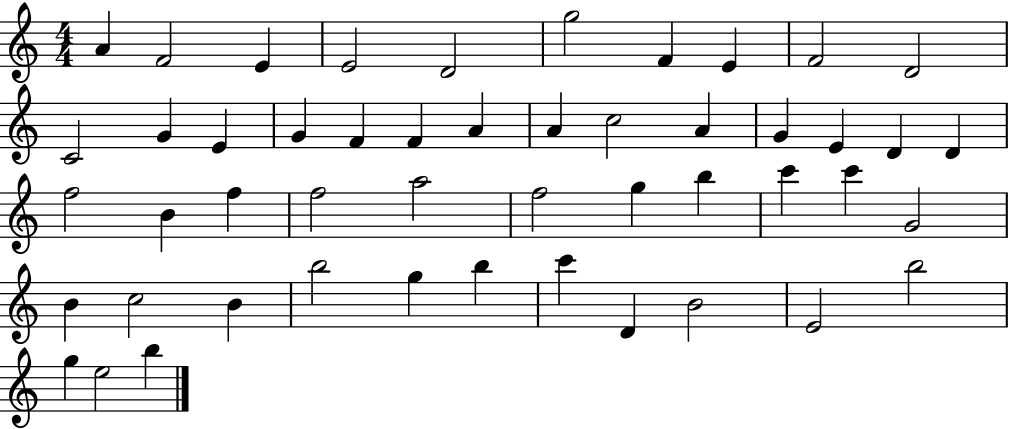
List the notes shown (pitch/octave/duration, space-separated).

A4/q F4/h E4/q E4/h D4/h G5/h F4/q E4/q F4/h D4/h C4/h G4/q E4/q G4/q F4/q F4/q A4/q A4/q C5/h A4/q G4/q E4/q D4/q D4/q F5/h B4/q F5/q F5/h A5/h F5/h G5/q B5/q C6/q C6/q G4/h B4/q C5/h B4/q B5/h G5/q B5/q C6/q D4/q B4/h E4/h B5/h G5/q E5/h B5/q